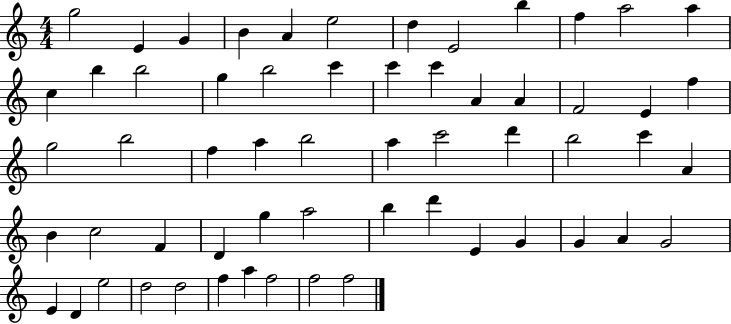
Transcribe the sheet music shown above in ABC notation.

X:1
T:
M:4/4
L:1/8
K:C
g4 E2 G2 | B2 A2 e4 | d2 E4 b2 | f2 a4 a2 |
c2 b2 b4 | g2 b4 c'2 | c'2 c'2 A2 A2 | F4 E2 f2 |
g4 b4 | f2 a2 b4 | a2 c'4 d'2 | b4 c'2 A2 |
B2 c4 F2 | D2 g2 a4 | b2 d'2 E2 G2 | G2 A2 G4 |
E2 D2 e4 | d4 d4 | f2 a2 f4 | f4 f4 |]